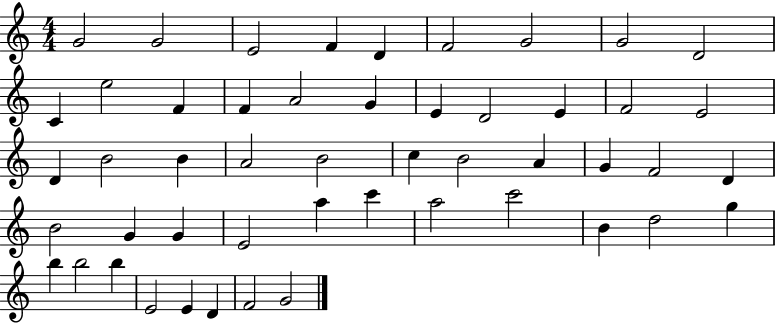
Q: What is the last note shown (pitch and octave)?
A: G4